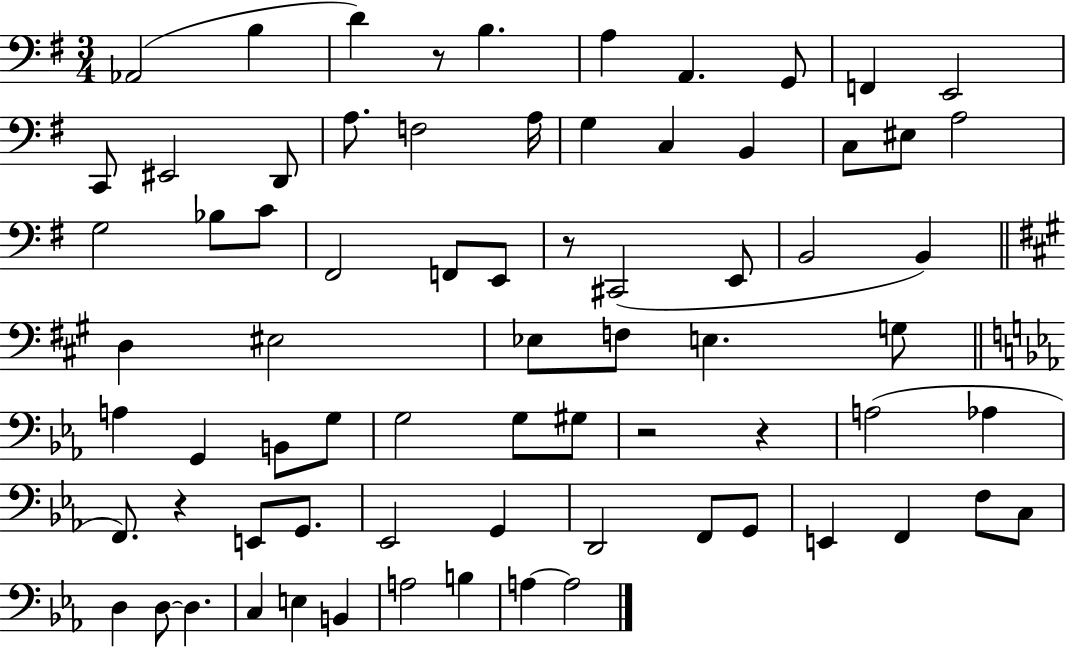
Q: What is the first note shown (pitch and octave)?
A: Ab2